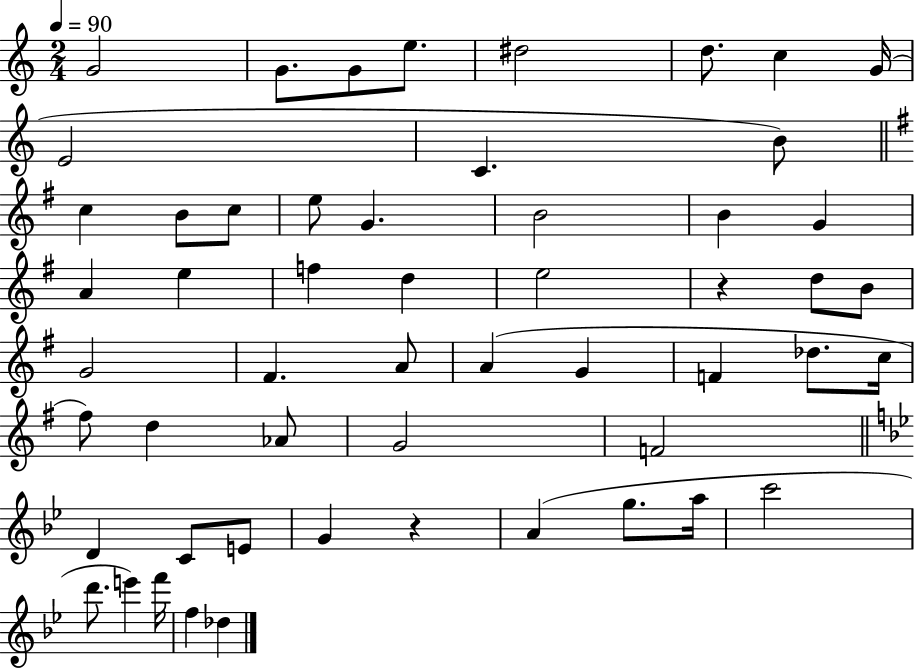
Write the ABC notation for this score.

X:1
T:
M:2/4
L:1/8
Q:1/4=90
K:C
G4 | G3/2 G e3/2 | ^d4 | d3/2 c2 (G/2 |
E4 | C3 B) ||
K:Em
c2 B c | e G3 | B4 | B2 G2 |
A2 e2 | =f2 d2 | e4 | z2 d B |
G4 | F3 A | (A2 G2 | =F2 _d3/2 c/2 |
f) d2 _A | G4 | =F4 ||
K:Bb
D2 C =E | G2 z2 | (A2 g3/2 a/2 | c'4 |
d'3/2 =e'2) f'/2 | f2 _d2 |]